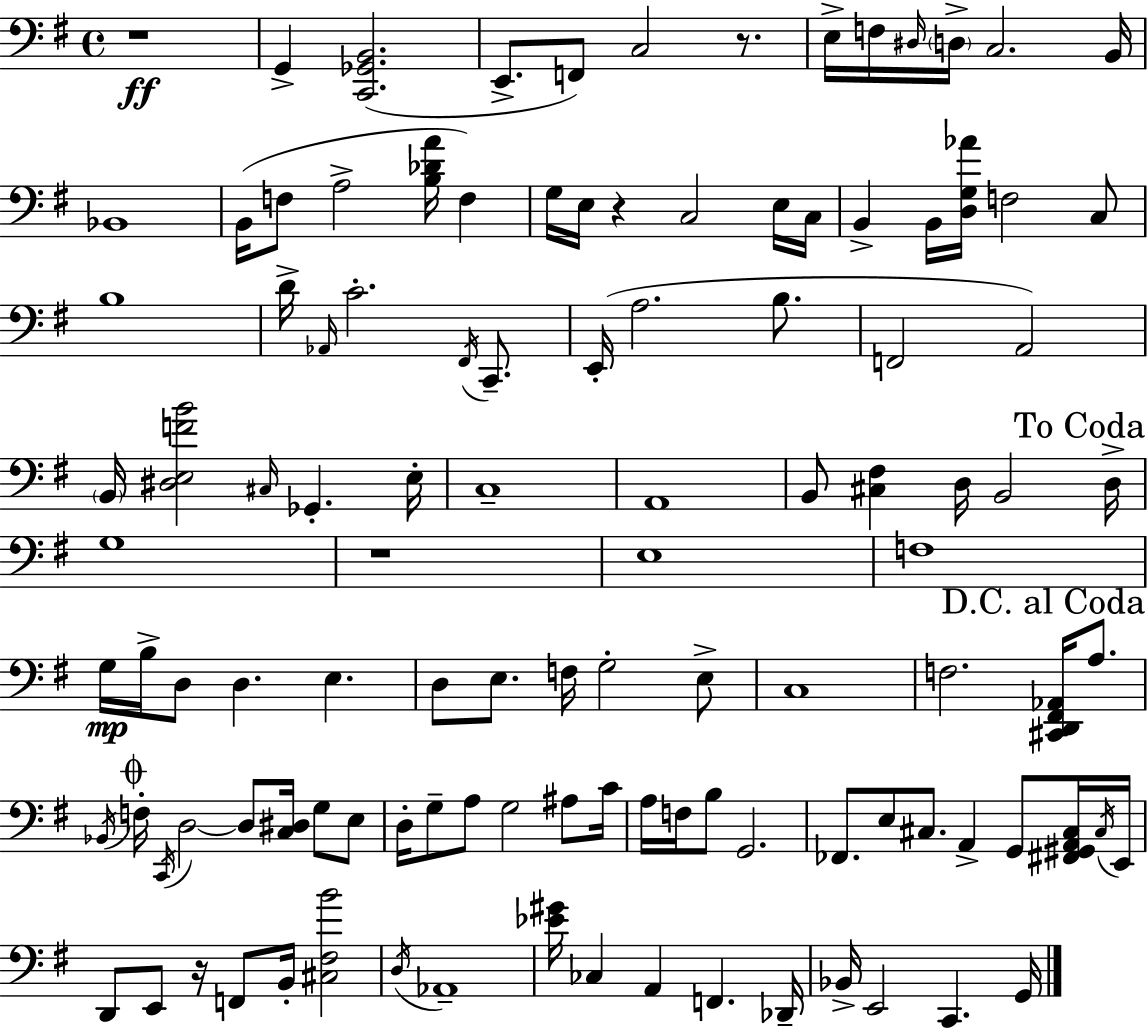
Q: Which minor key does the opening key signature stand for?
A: E minor